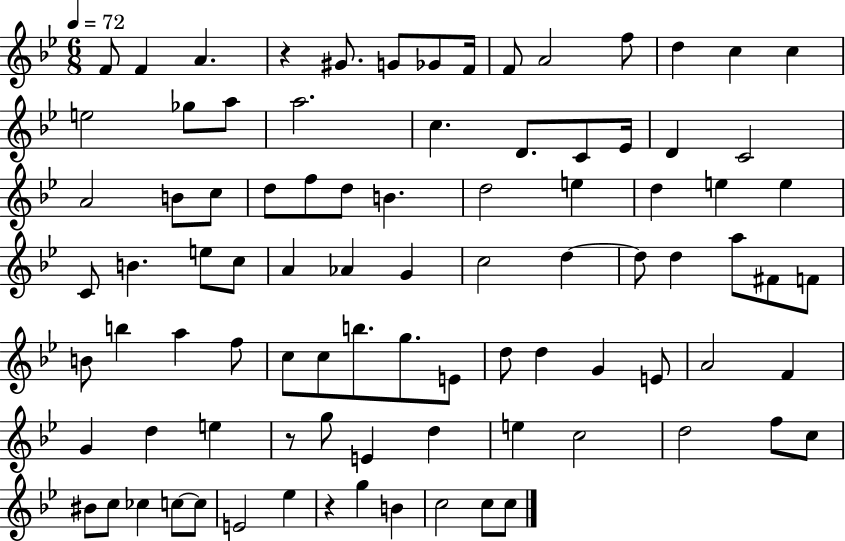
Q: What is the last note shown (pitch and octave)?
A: C5